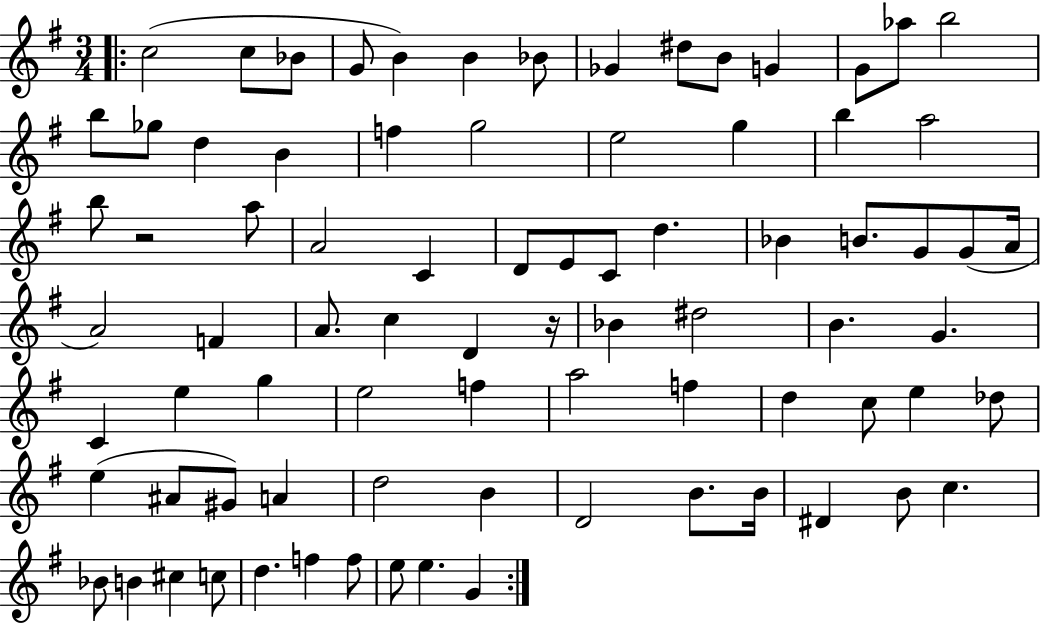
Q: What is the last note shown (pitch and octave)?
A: G4